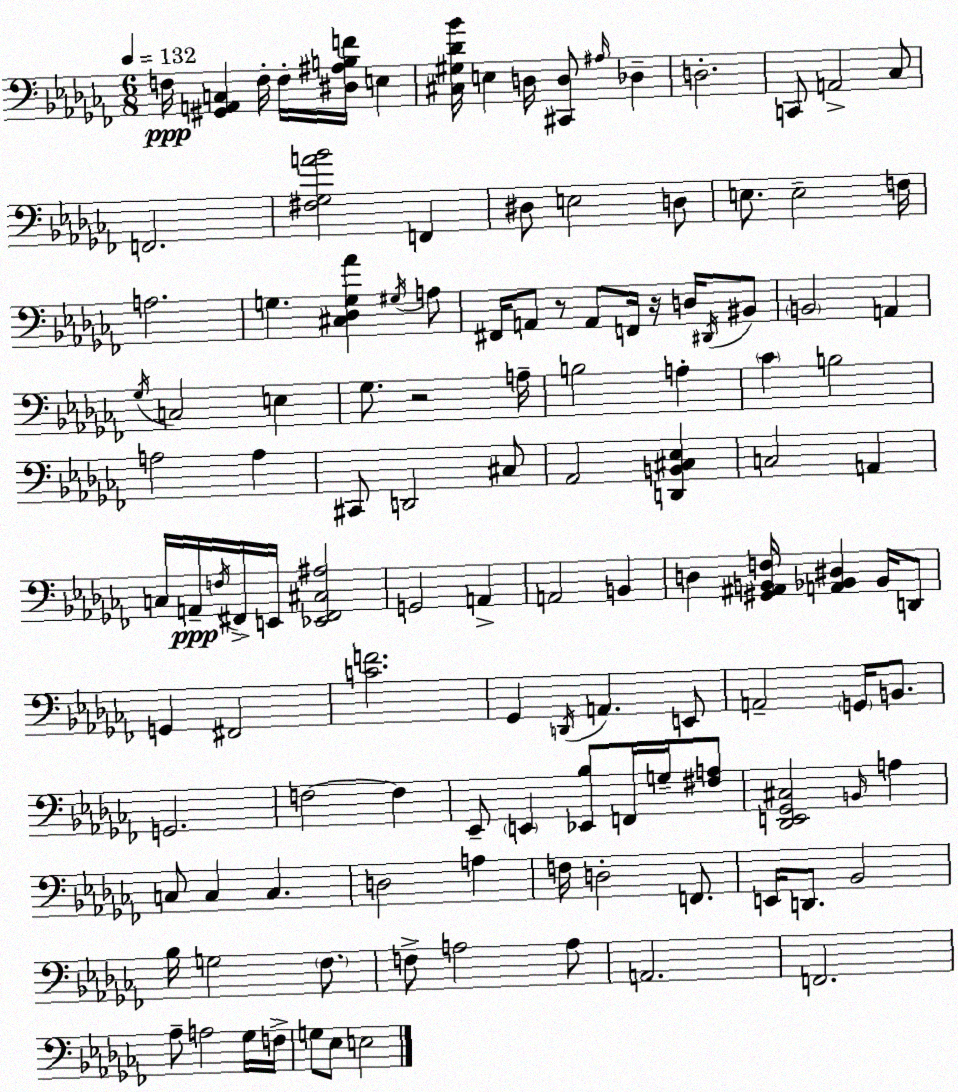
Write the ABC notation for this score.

X:1
T:
M:6/8
L:1/8
Q:1/4=132
K:Abm clef=bass
!ppp!=F,/2 [^G,,=A,,=C,]2 .=F,/2 .=F,/2 [^D,^A,=B,=F]/2 =E,2 | [^C,^G,DB]/2 =E,2 =D,/2 [^C,,=D,] {^A,/2} !tenuto!_D,2 | .=D,6 | =C,, !accent!=A,,4 _C, |
=F,,6 | [^F,G,=AB]4 =F,,2 | ^D, =E,4 =D, | =E,3/2 !tenuto!=E,4 =F,/2 |
=A,6 | =G,3 [^C,D,=G,A]2 {/^G,/2} =A, | ^F,,/2 =A,, z =A,, =F,,/2 z/2 =D,/2 {/^D,,/2} ^B,, | =B,,4 =A,,2 |
{/G,/2} =C,4 =E,2 | G,3/2 z4 !tenuto!=A,/2 | =B,4 .=A,2 | C2 =B,4 |
=A,4 =A,2 | ^C,, =D,,4 ^C, | A,,4 [=D,,=B,,^C,E,]2 | =C,4 =A,,2 |
=C,/2 !ppp!!tenuto!=A,,/2 {/=F,/2} !accent!^F,,/2 =E,,/2 [_E,,^F,,^C,^A,]4 | =G,,4 !accent!=A,,2 | =A,,4 =B,,2 | =D,2 [^G,,^A,,=B,,=F,]/2 [=A,,_B,,^D,]2 _B,,/2 =D,, |
=G,,2 ^F,,4 | [=C=F]6 | G,,2 {/=D,,/2} =A,,3 =E,, | !tenuto!=A,,4 =G,,/2 =B,,3/2 |
=G,,6 | =F,4- =F,2 | !tenuto!E,, =E,,2 [_E,,B,] =F,,/2 !tenuto!=G,/2 [^F,=A,] | [D,,=E,,G,,^C,]4 {=B,,/2} =A,2 |
=C, =C,2 =C,3 | =D,4 =A,2 | =F,/2 .=D,4 =F,,3/2 | =E,,/2 =D,,3/2 B,,4 |
B,/2 =G,4 F,3/2 | !accent!=F, =A,4 =A, | =A,,6 | =F,,6 |
!tenuto!A, =A,4 G,/2 !accent!=F,/2 | =G, E, =E,4 |]